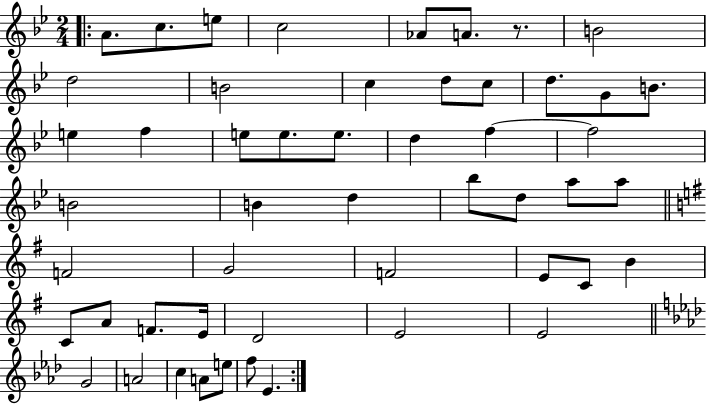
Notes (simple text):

A4/e. C5/e. E5/e C5/h Ab4/e A4/e. R/e. B4/h D5/h B4/h C5/q D5/e C5/e D5/e. G4/e B4/e. E5/q F5/q E5/e E5/e. E5/e. D5/q F5/q F5/h B4/h B4/q D5/q Bb5/e D5/e A5/e A5/e F4/h G4/h F4/h E4/e C4/e B4/q C4/e A4/e F4/e. E4/s D4/h E4/h E4/h G4/h A4/h C5/q A4/e E5/e F5/e Eb4/q.